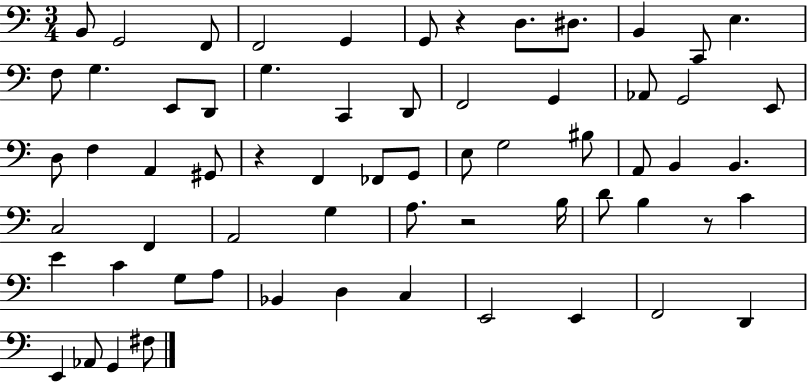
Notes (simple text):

B2/e G2/h F2/e F2/h G2/q G2/e R/q D3/e. D#3/e. B2/q C2/e E3/q. F3/e G3/q. E2/e D2/e G3/q. C2/q D2/e F2/h G2/q Ab2/e G2/h E2/e D3/e F3/q A2/q G#2/e R/q F2/q Fb2/e G2/e E3/e G3/h B#3/e A2/e B2/q B2/q. C3/h F2/q A2/h G3/q A3/e. R/h B3/s D4/e B3/q R/e C4/q E4/q C4/q G3/e A3/e Bb2/q D3/q C3/q E2/h E2/q F2/h D2/q E2/q Ab2/e G2/q F#3/e